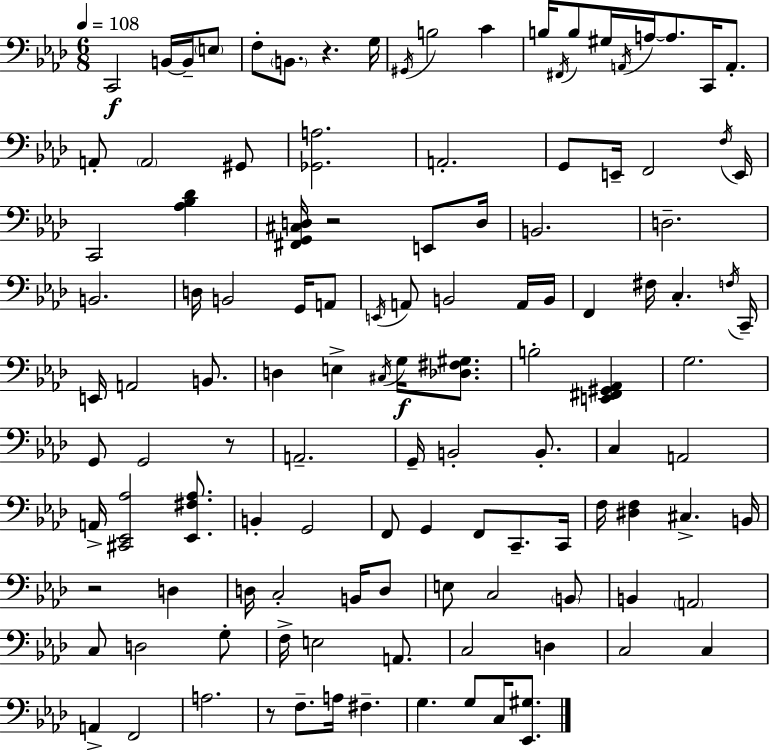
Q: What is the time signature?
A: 6/8